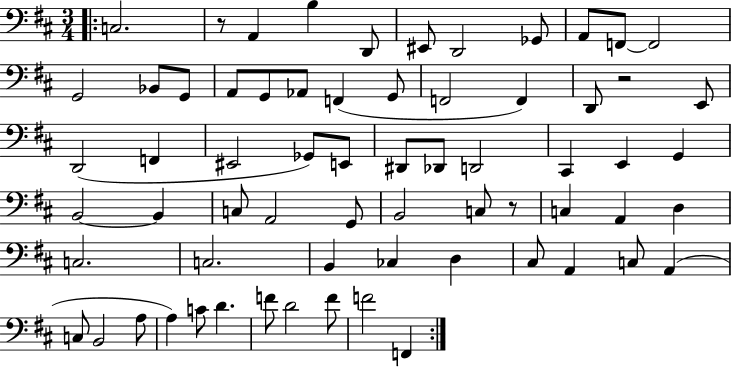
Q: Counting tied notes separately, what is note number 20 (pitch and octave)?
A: F2